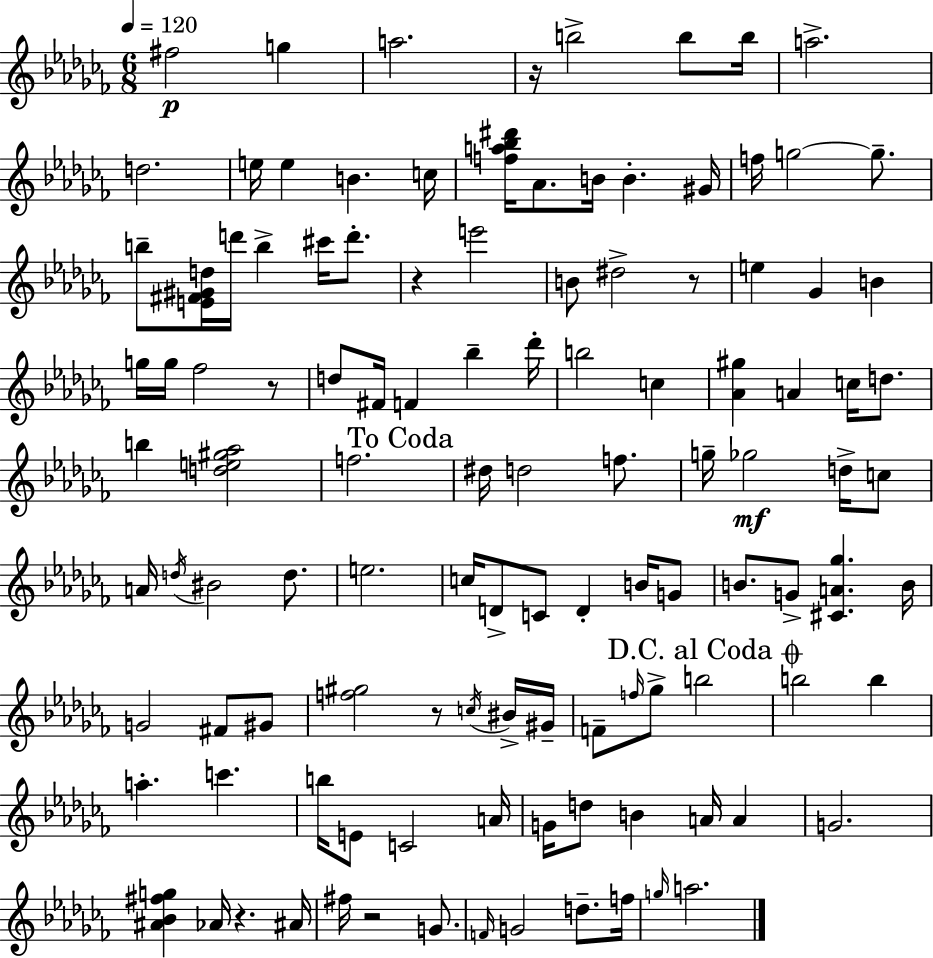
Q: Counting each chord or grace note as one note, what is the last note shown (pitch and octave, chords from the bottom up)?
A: A5